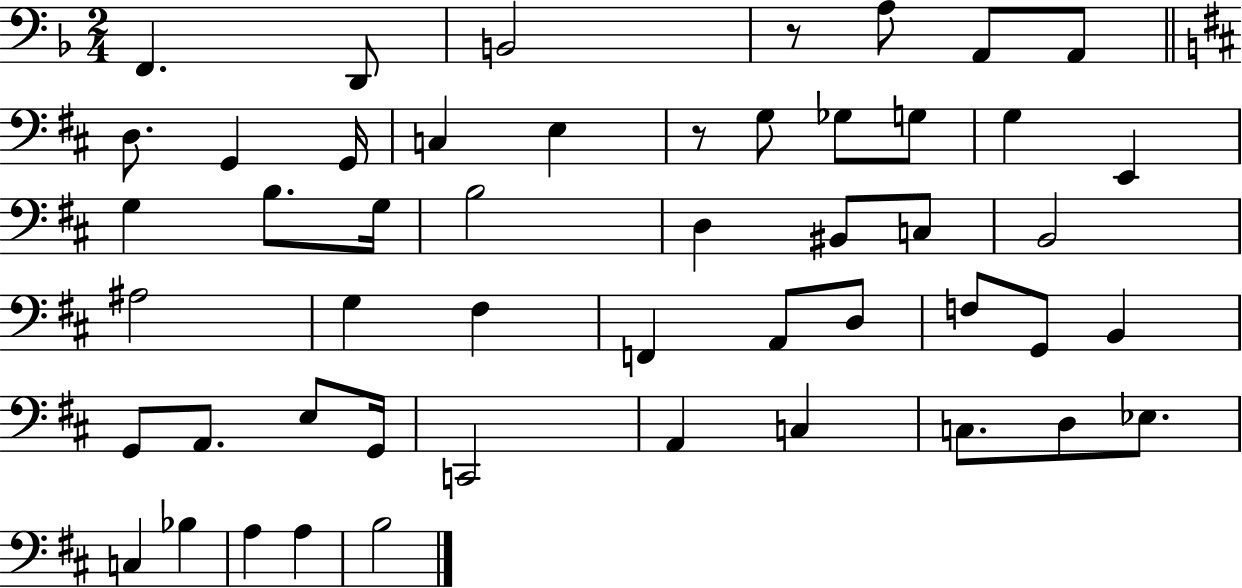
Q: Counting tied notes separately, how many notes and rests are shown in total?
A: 50